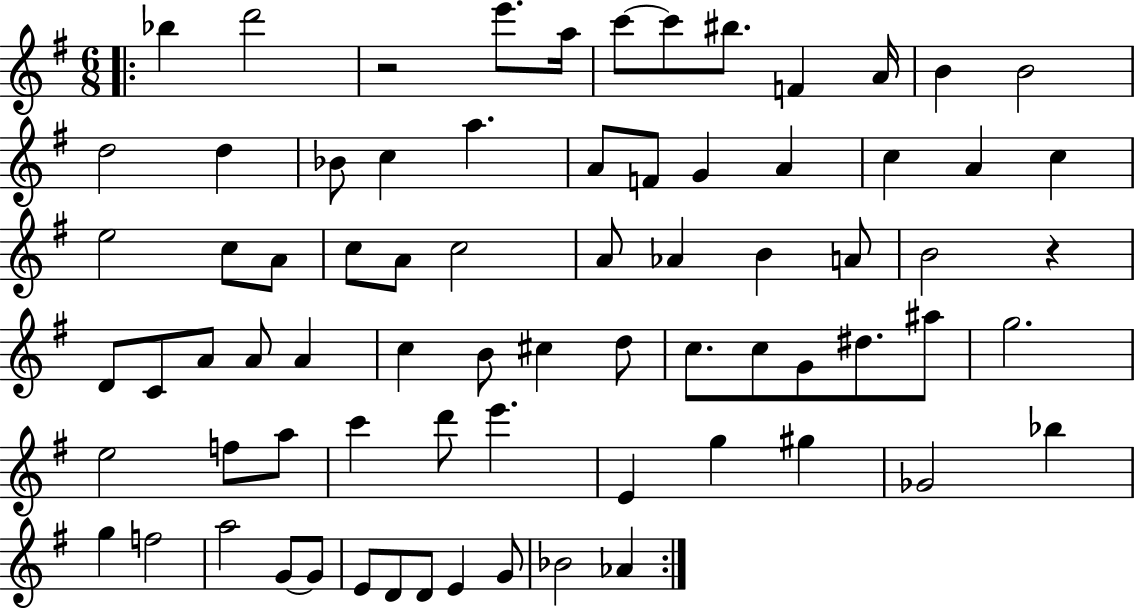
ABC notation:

X:1
T:
M:6/8
L:1/8
K:G
|: _b2 d'4 | z4 e'3/2 a/2 | c'- c' ^b3/2 =F2 A/2 | B2 B4 |
d4 d2 | _B c2 a3 | A =F G2 A2 | c2 A2 c2 |
e4 c A | c A c4 | A _A2 B2 =A | B4 z2 |
D C A A A2 | c2 B ^c2 d | c3/2 c G ^d3/2 ^a | g6 |
e4 =f a | c'2 d' e'3 | E2 g2 ^g2 | _G4 _b2 |
g2 =f4 | a4 G- G | E D D E2 G | _B4 _A2 :|